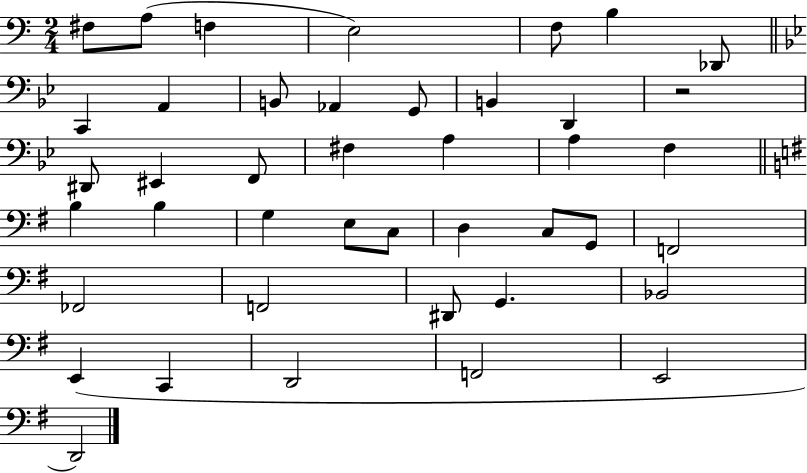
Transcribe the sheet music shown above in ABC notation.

X:1
T:
M:2/4
L:1/8
K:C clef=bass
^F, (A, =F,2 | E,4) | F, B,2 _D,, ||
K:Bb clef=bass
C,,2 A,,2 | =B,, _A,,2 G,, | =B,,2 D,,2 | z4 |
^D,, ^E,,2 F,, | ^F,2 A,2 | A,2 F,2 ||
K:Em clef=bass
B,2 B,2 | G,2 E, C, | D,2 C, G,, | =F,,4 |
_F,,4 | =F,,4 | ^D,, G,,3 | _B,,4 |
(E,,2 C,,2 | D,,4 | =F,,4 | E,,4 |
D,,4) |]